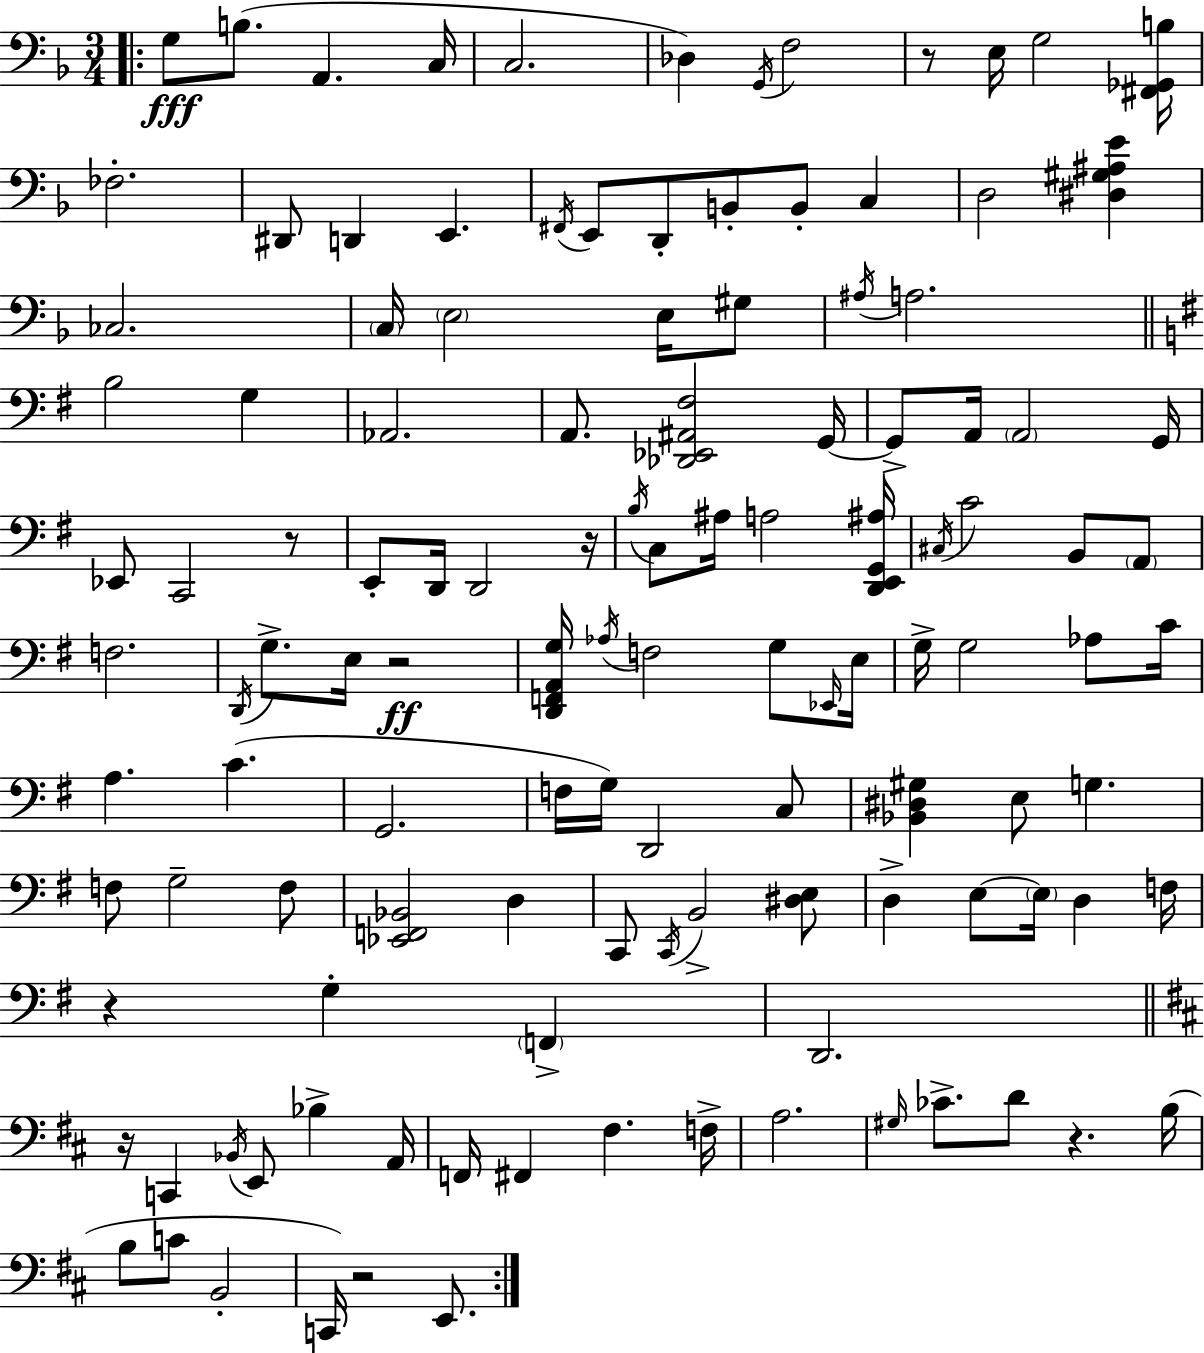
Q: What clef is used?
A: bass